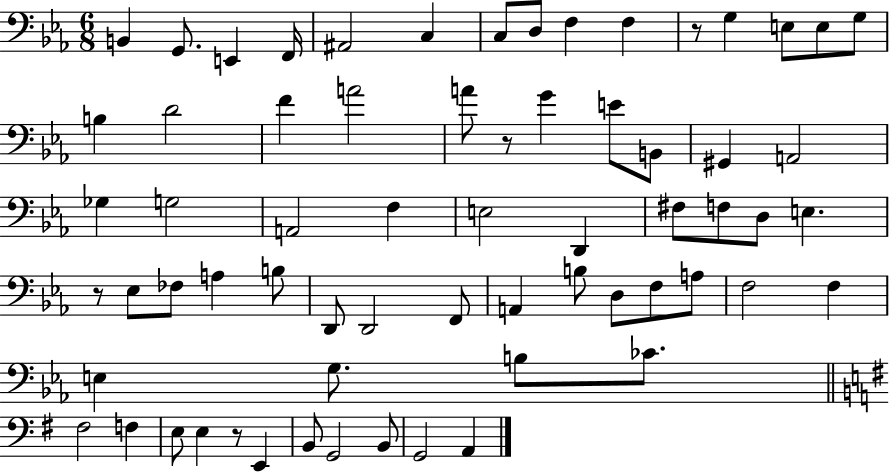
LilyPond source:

{
  \clef bass
  \numericTimeSignature
  \time 6/8
  \key ees \major
  b,4 g,8. e,4 f,16 | ais,2 c4 | c8 d8 f4 f4 | r8 g4 e8 e8 g8 | \break b4 d'2 | f'4 a'2 | a'8 r8 g'4 e'8 b,8 | gis,4 a,2 | \break ges4 g2 | a,2 f4 | e2 d,4 | fis8 f8 d8 e4. | \break r8 ees8 fes8 a4 b8 | d,8 d,2 f,8 | a,4 b8 d8 f8 a8 | f2 f4 | \break e4 g8. b8 ces'8. | \bar "||" \break \key e \minor fis2 f4 | e8 e4 r8 e,4 | b,8 g,2 b,8 | g,2 a,4 | \break \bar "|."
}